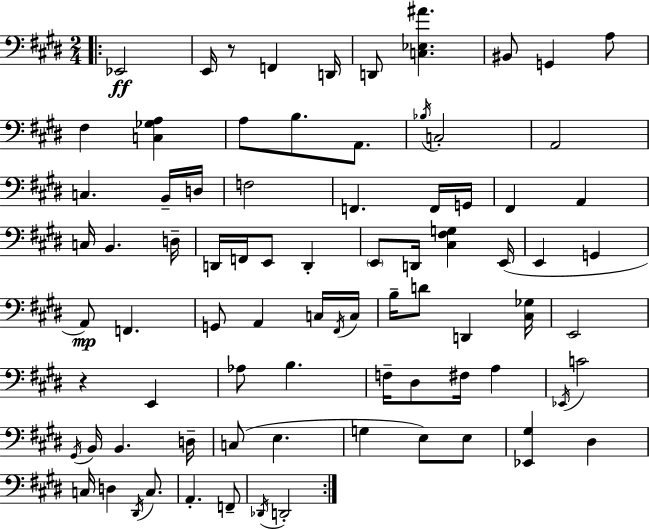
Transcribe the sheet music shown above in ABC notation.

X:1
T:
M:2/4
L:1/8
K:E clef=bass
|: !ff!_E,,4 | E,,/2 z =F,,2 =D,,/2 | =D,, [=C,_E,^A]3 | ^B,, =G,,2 A, |
F,2 [=C,_G,A,]2 | A, B,3/2 A,,3/2 | {/_B,/2} .=C,4 | A,,4 |
=C,3 !tenuto!B,,/2 =D,/2 | =F,4 | =F,,3 =F,,/2 =G,,/2 | F,,2 A,,2 |
=C,/2 B,,3 !tenuto!=D,/2 | =D,,/2 =F,,/2 E,, .=D,,2 | E,, =D,,/2 [C,F,=G,]2 (E,,/2 | E,,2 =G,,2 |
!mp!A,,) =F,,3 | =G,, A,,2 =C,/2 {/F,,/2} =C,/2 | !tenuto!B,/2 =D =D,,2 [C,_G,]/2 | E,,4 |
z2 E,,2 | _A, B,3 | !tenuto!=F,/2 D, ^F,/2 A,2 | {/_E,,/2} =C4 |
{/G,,/2} B,,/2 B,,3 !tenuto!=D,/2 | (=C, E,3 | =G,2 E,) E, | [_E,,G,]2 D,2 |
=C,/2 =D,2 {/^D,,/2} =C,3/2 | .A,,3 !tenuto!=F,, | {/_D,,/2} .=D,,4 :|